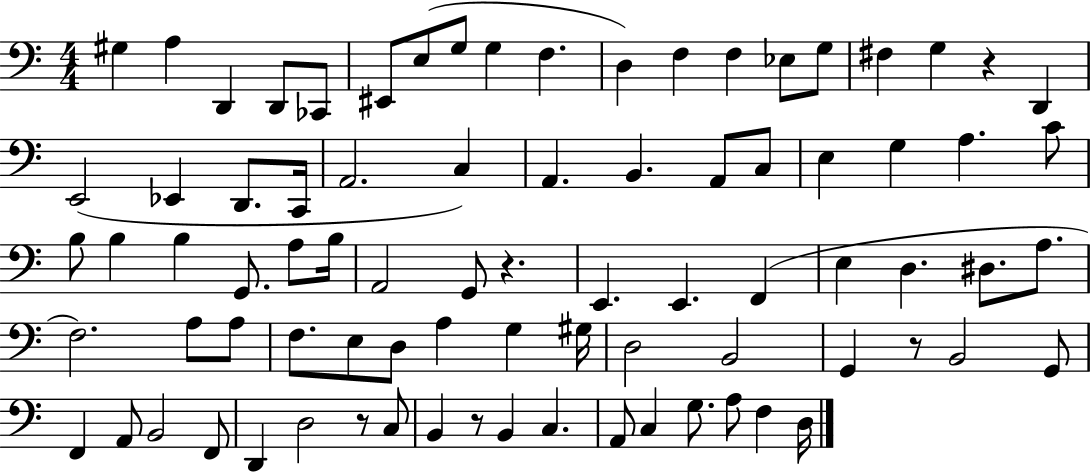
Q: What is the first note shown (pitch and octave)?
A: G#3